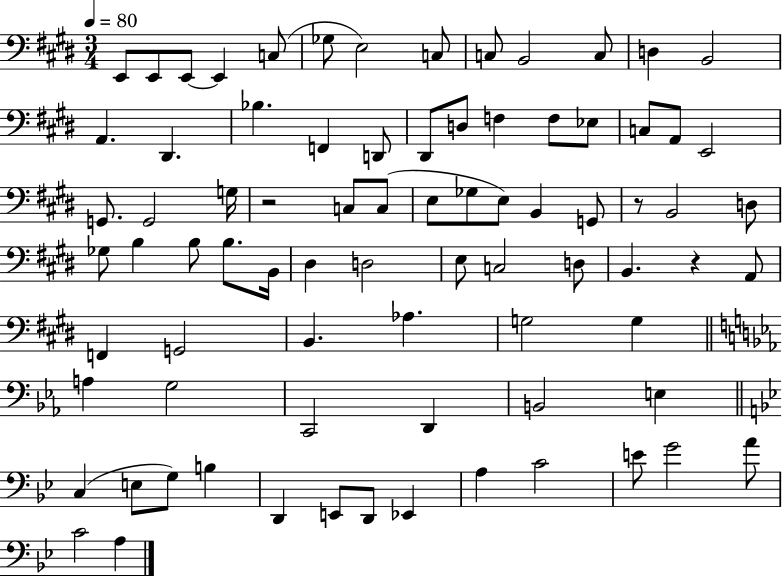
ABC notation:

X:1
T:
M:3/4
L:1/8
Q:1/4=80
K:E clef=bass
E,, E,, E,,- E,,2 (=C, | _G, E,4) =C, | =C, B,,4 =C, | =D,2 B,,4 |
A,,3 D,,3 | _B,3 =F,,2 =D,, | D,, =D, =F,2 =F, _E, | =C, A,, E,,4 |
=G,,3/2 =G,,4 =G,/2 | z4 =C, (=C, | E, _G, E,) B,,2 =G,, | z B,,4 =D, |
_G, B,2 B, B,3/2 B,,/2 | D,2 =D,4 | E, =C,4 =D, | B,,3 z2 A,, |
=F,,2 =G,,4 | B,,3 _A,3 | =G,4 =G,2 ||
K:Cm clef=bass
=A,2 G,4 | C,,4 D,,2 | =B,,4 =E,2 ||
K:Bb clef=bass
(C,2 =E, G,) =B,2 | D,,2 =E,, D,, _E,,2 | A,2 C4 | =E G4 A |
C4 A,2 |]